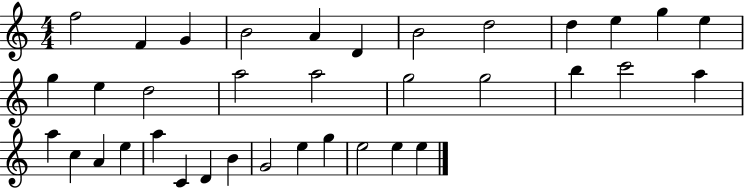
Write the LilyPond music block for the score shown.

{
  \clef treble
  \numericTimeSignature
  \time 4/4
  \key c \major
  f''2 f'4 g'4 | b'2 a'4 d'4 | b'2 d''2 | d''4 e''4 g''4 e''4 | \break g''4 e''4 d''2 | a''2 a''2 | g''2 g''2 | b''4 c'''2 a''4 | \break a''4 c''4 a'4 e''4 | a''4 c'4 d'4 b'4 | g'2 e''4 g''4 | e''2 e''4 e''4 | \break \bar "|."
}